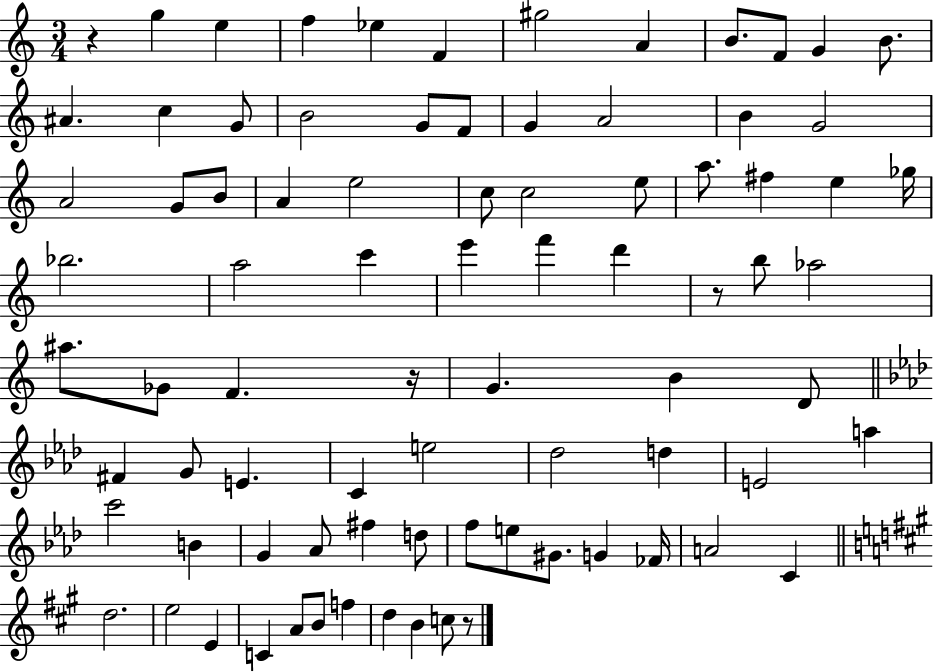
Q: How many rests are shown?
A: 4